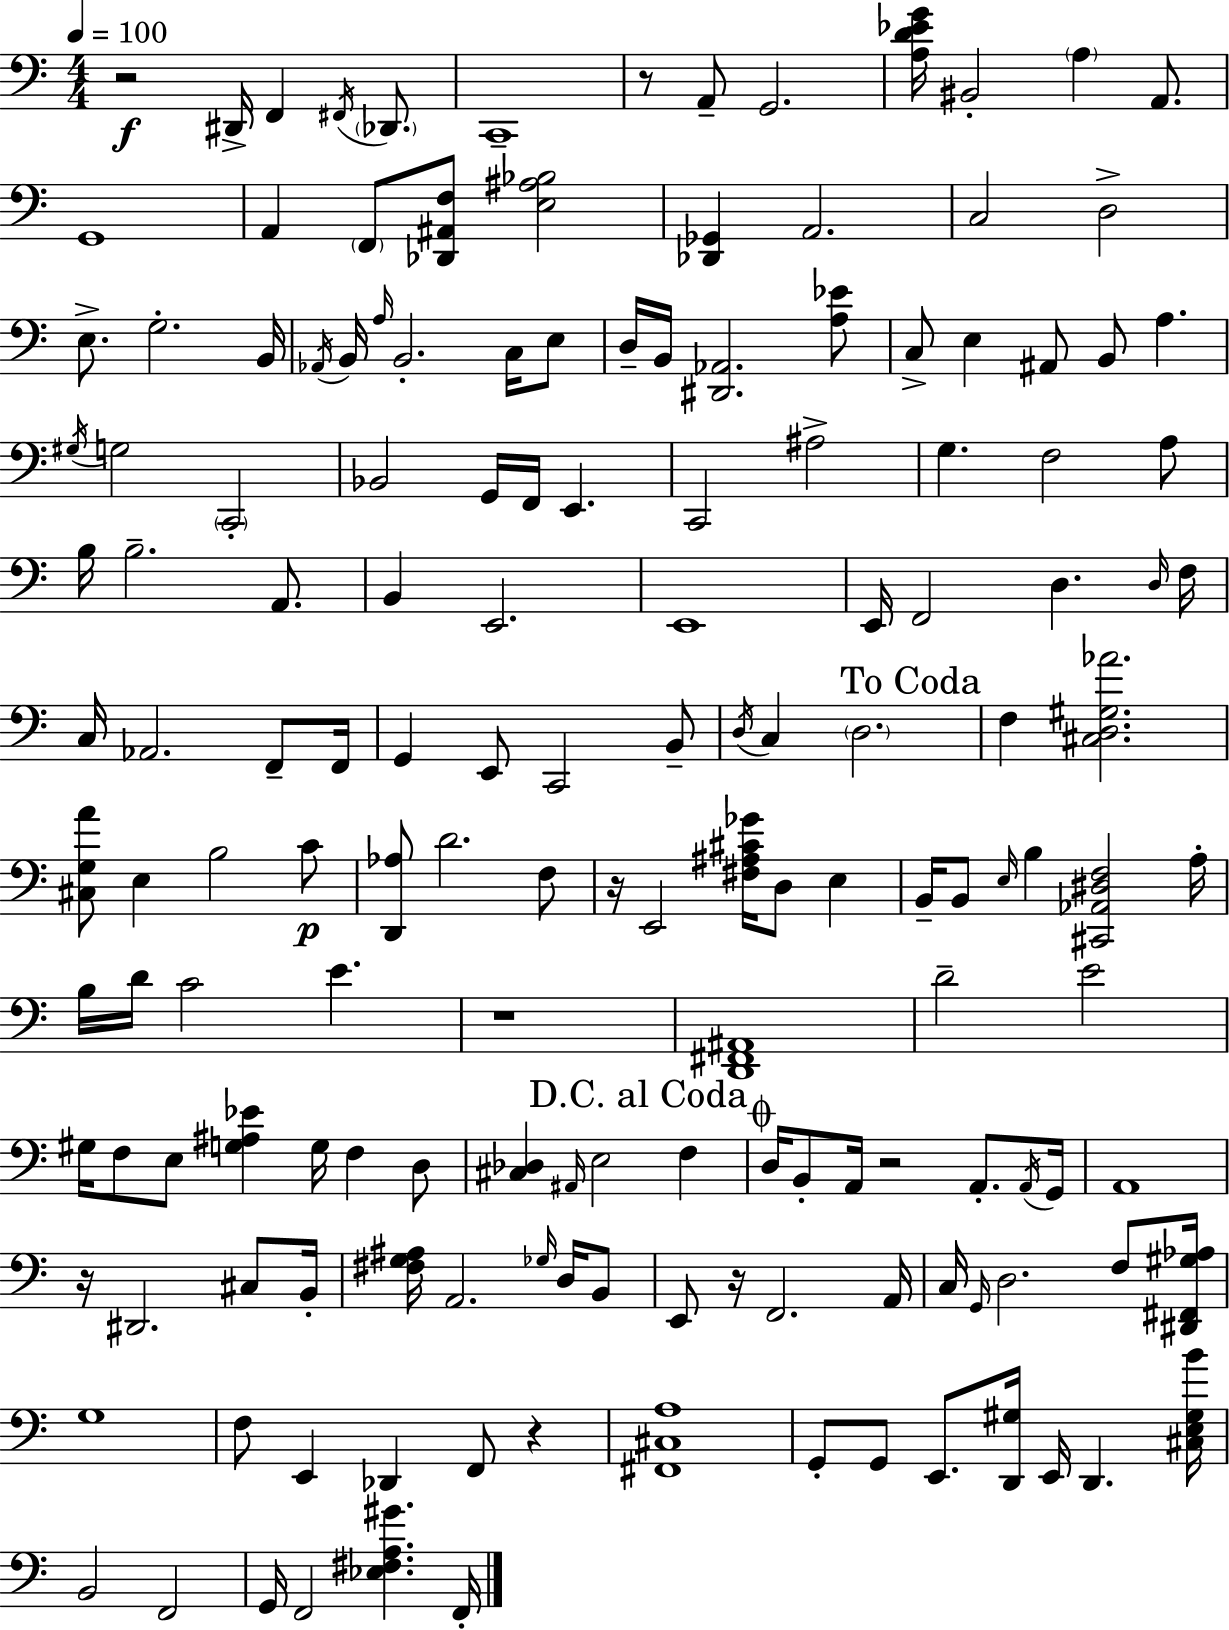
R/h D#2/s F2/q {F#2/s} Db2/e. C2/w R/e A2/e G2/h. [A3,D4,Eb4,G4]/s B#2/h A3/q A2/e. G2/w A2/q F2/e [Db2,A#2,F3]/e [E3,A#3,Bb3]/h [Db2,Gb2]/q A2/h. C3/h D3/h E3/e. G3/h. B2/s {Ab2/s} B2/s {A3/s} B2/h. C3/s E3/e D3/s B2/s [D#2,Ab2]/h. [A3,Eb4]/e C3/e E3/q A#2/e B2/e A3/q. {G#3/s} G3/h C2/h Bb2/h G2/s F2/s E2/q. C2/h A#3/h G3/q. F3/h A3/e B3/s B3/h. A2/e. B2/q E2/h. E2/w E2/s F2/h D3/q. {D3/s} F3/s C3/s Ab2/h. F2/e F2/s G2/q E2/e C2/h B2/e {D3/s} C3/q D3/h. F3/q [C#3,D3,G#3,Ab4]/h. [C#3,G3,A4]/e E3/q B3/h C4/e [D2,Ab3]/e D4/h. F3/e R/s E2/h [F#3,A#3,C#4,Gb4]/s D3/e E3/q B2/s B2/e {E3/s} B3/q [C#2,Ab2,D#3,F3]/h A3/s B3/s D4/s C4/h E4/q. R/w [D2,F#2,A#2]/w D4/h E4/h G#3/s F3/e E3/e [G3,A#3,Eb4]/q G3/s F3/q D3/e [C#3,Db3]/q {A#2/s} E3/h F3/q D3/s B2/e A2/s R/h A2/e. {A2/s} G2/s A2/w R/s D#2/h. C#3/e B2/s [F#3,G3,A#3]/s A2/h. {Gb3/s} D3/s B2/e E2/e R/s F2/h. A2/s C3/s {G2/s} D3/h. F3/e [D#2,F#2,G#3,Ab3]/s G3/w F3/e E2/q Db2/q F2/e R/q [F#2,C#3,A3]/w G2/e G2/e E2/e. [D2,G#3]/s E2/s D2/q. [C#3,E3,G#3,B4]/s B2/h F2/h G2/s F2/h [Eb3,F#3,A3,G#4]/q. F2/s